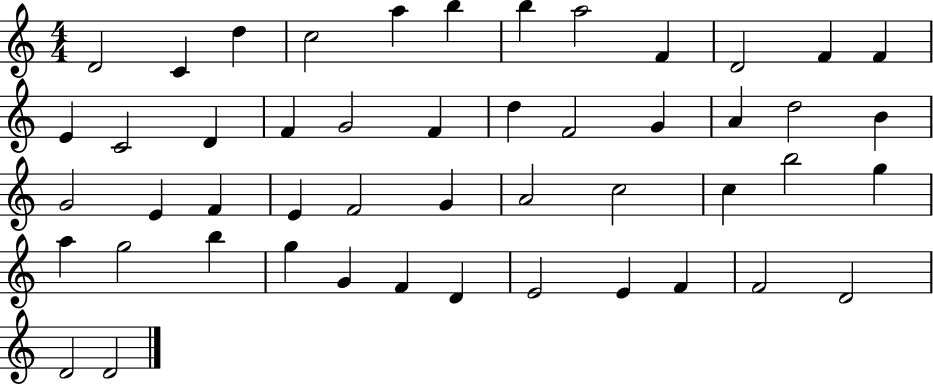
X:1
T:
M:4/4
L:1/8
K:C
D4 C2 d2 | c4 a2 b2 | b2 a4 F2 | D4 F2 F2 |
E2 C4 D2 | F2 G4 F2 | d2 F4 G2 | A2 d4 B2 |
G4 E2 F2 | E2 F4 G2 | A4 c4 | c2 b4 g2 |
a2 g4 b2 | g2 G2 F2 D2 | E4 E2 F2 | F4 D4 |
D4 D4 |]